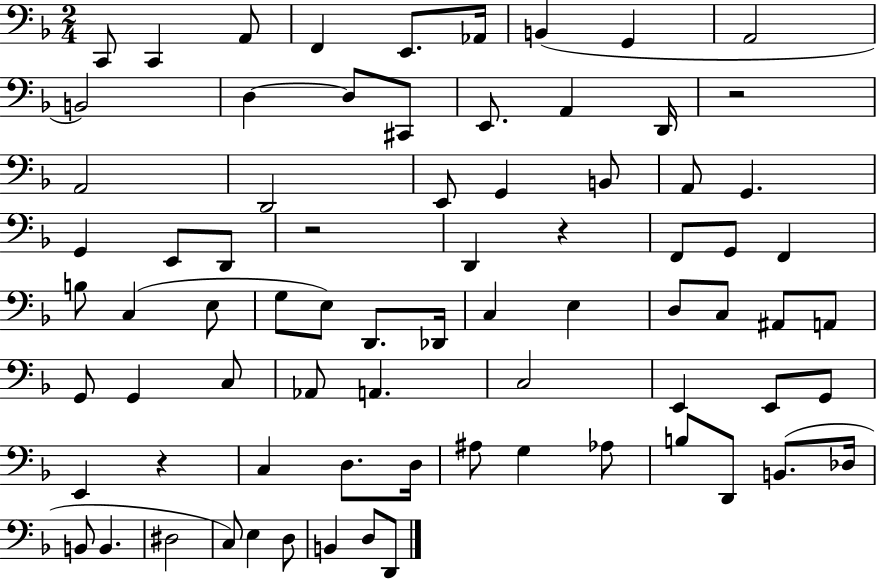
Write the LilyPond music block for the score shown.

{
  \clef bass
  \numericTimeSignature
  \time 2/4
  \key f \major
  c,8 c,4 a,8 | f,4 e,8. aes,16 | b,4( g,4 | a,2 | \break b,2) | d4~ d8 cis,8 | e,8. a,4 d,16 | r2 | \break a,2 | d,2 | e,8 g,4 b,8 | a,8 g,4. | \break g,4 e,8 d,8 | r2 | d,4 r4 | f,8 g,8 f,4 | \break b8 c4( e8 | g8 e8) d,8. des,16 | c4 e4 | d8 c8 ais,8 a,8 | \break g,8 g,4 c8 | aes,8 a,4. | c2 | e,4 e,8 g,8 | \break e,4 r4 | c4 d8. d16 | ais8 g4 aes8 | b8 d,8 b,8.( des16 | \break b,8 b,4. | dis2 | c8) e4 d8 | b,4 d8 d,8 | \break \bar "|."
}